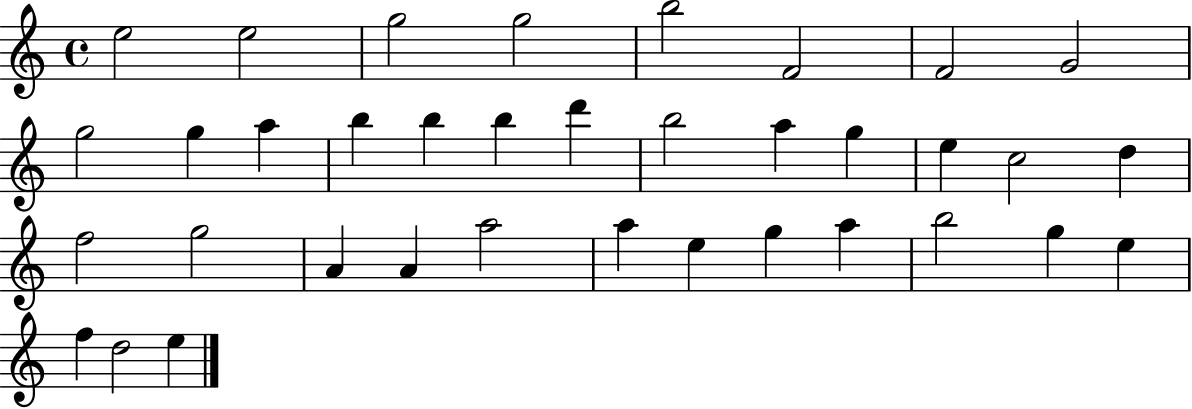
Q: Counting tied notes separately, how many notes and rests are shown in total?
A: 36